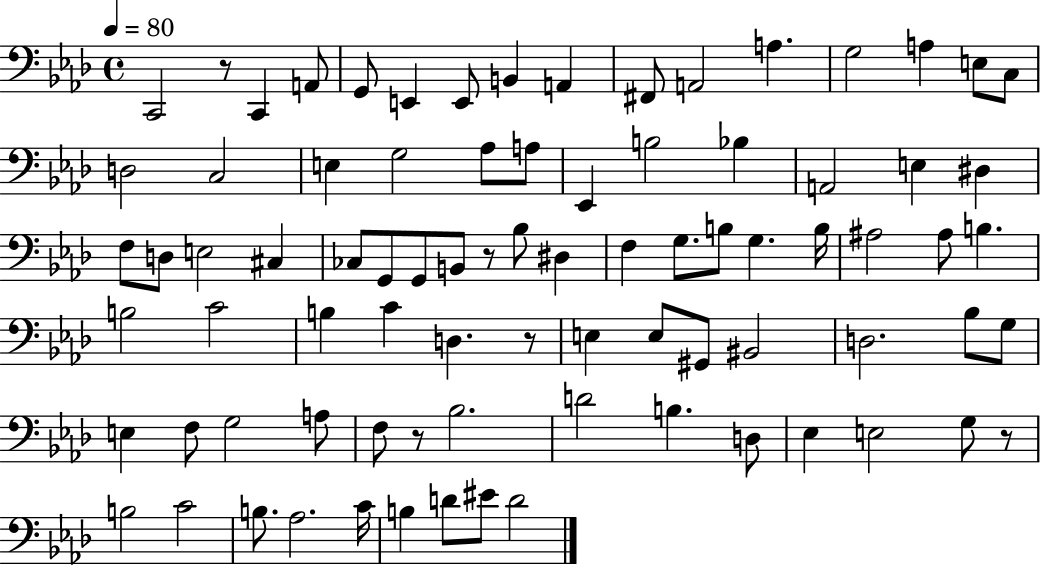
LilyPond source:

{
  \clef bass
  \time 4/4
  \defaultTimeSignature
  \key aes \major
  \tempo 4 = 80
  c,2 r8 c,4 a,8 | g,8 e,4 e,8 b,4 a,4 | fis,8 a,2 a4. | g2 a4 e8 c8 | \break d2 c2 | e4 g2 aes8 a8 | ees,4 b2 bes4 | a,2 e4 dis4 | \break f8 d8 e2 cis4 | ces8 g,8 g,8 b,8 r8 bes8 dis4 | f4 g8. b8 g4. b16 | ais2 ais8 b4. | \break b2 c'2 | b4 c'4 d4. r8 | e4 e8 gis,8 bis,2 | d2. bes8 g8 | \break e4 f8 g2 a8 | f8 r8 bes2. | d'2 b4. d8 | ees4 e2 g8 r8 | \break b2 c'2 | b8. aes2. c'16 | b4 d'8 eis'8 d'2 | \bar "|."
}